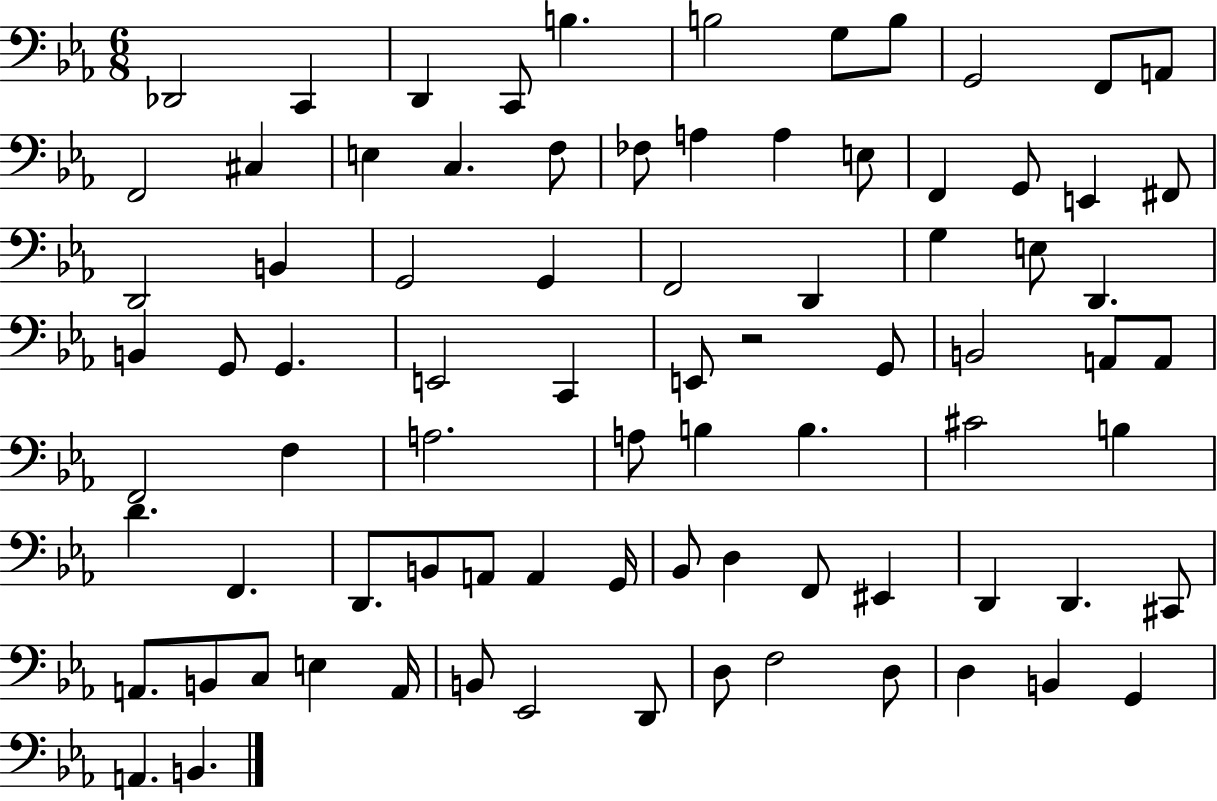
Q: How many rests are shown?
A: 1